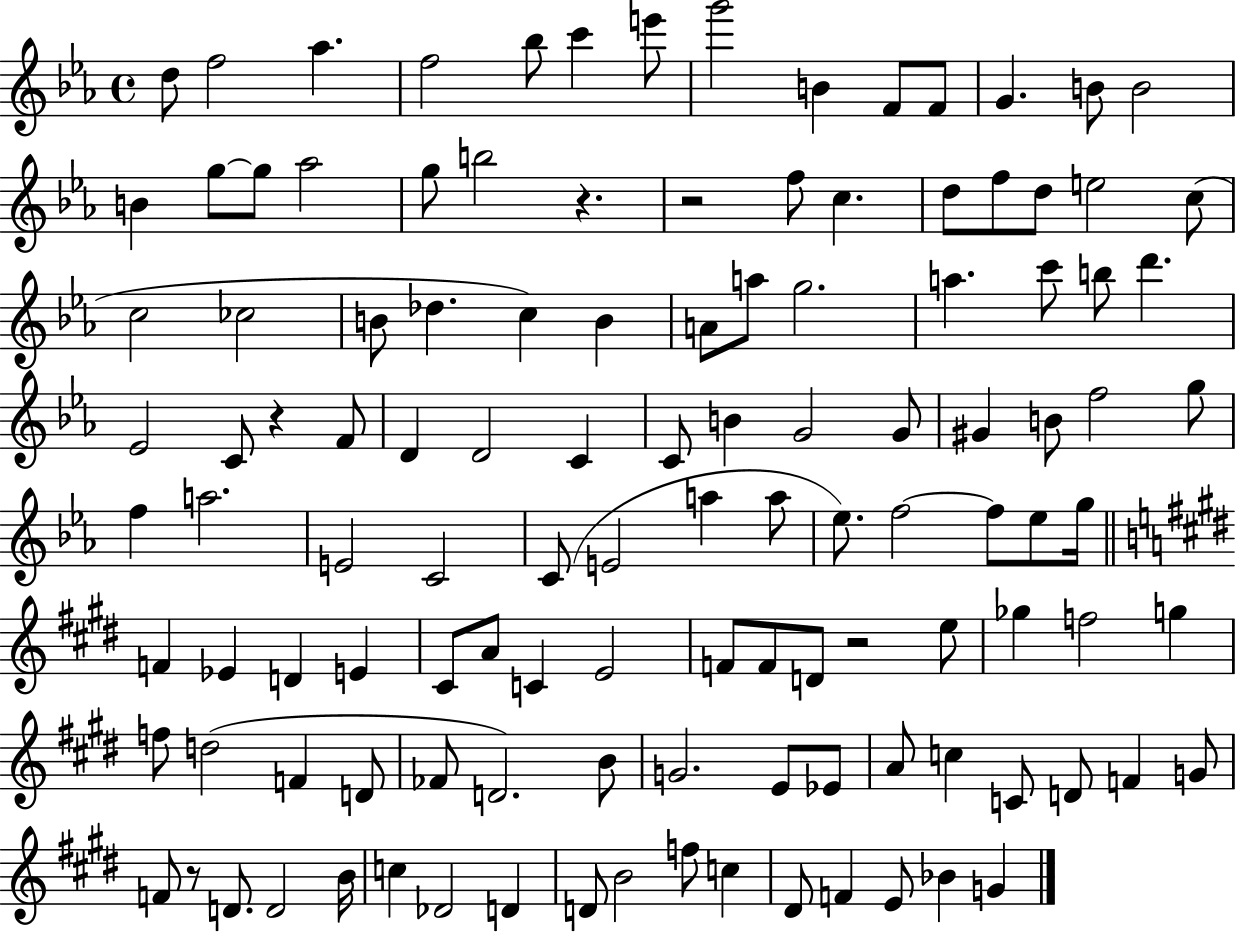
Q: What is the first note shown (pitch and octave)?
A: D5